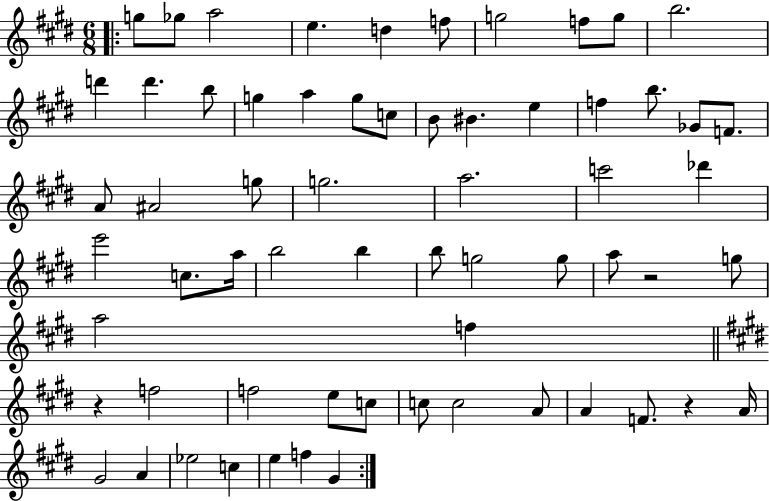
G5/e Gb5/e A5/h E5/q. D5/q F5/e G5/h F5/e G5/e B5/h. D6/q D6/q. B5/e G5/q A5/q G5/e C5/e B4/e B#4/q. E5/q F5/q B5/e. Gb4/e F4/e. A4/e A#4/h G5/e G5/h. A5/h. C6/h Db6/q E6/h C5/e. A5/s B5/h B5/q B5/e G5/h G5/e A5/e R/h G5/e A5/h F5/q R/q F5/h F5/h E5/e C5/e C5/e C5/h A4/e A4/q F4/e. R/q A4/s G#4/h A4/q Eb5/h C5/q E5/q F5/q G#4/q